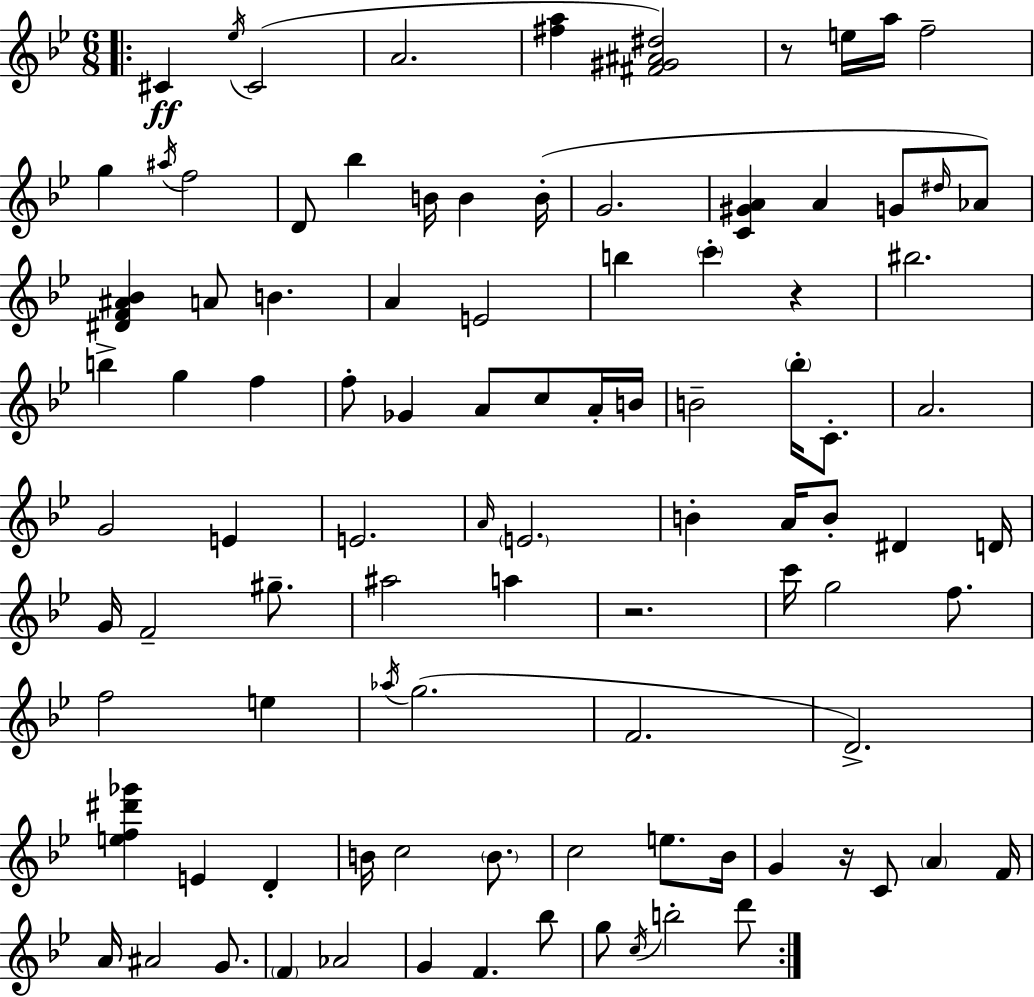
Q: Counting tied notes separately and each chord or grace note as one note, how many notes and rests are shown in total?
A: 97